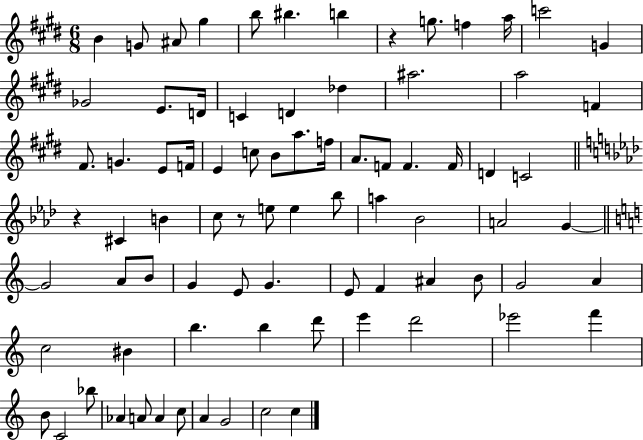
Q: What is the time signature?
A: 6/8